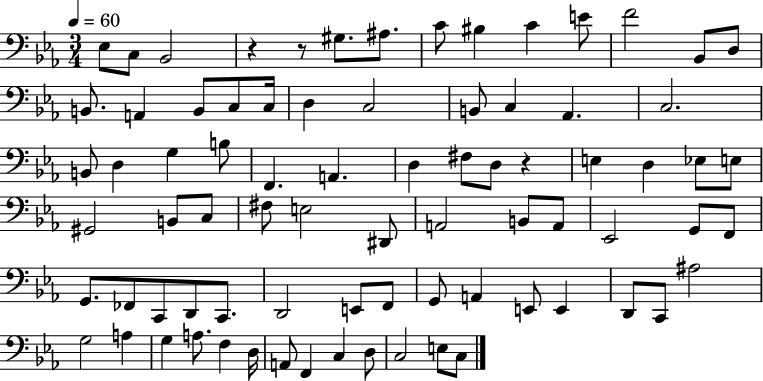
X:1
T:
M:3/4
L:1/8
Q:1/4=60
K:Eb clef=bass
E, C, B,,4 | z2 z ^G,3/2 ^A,3/2 | C ^B,2 C2 =E | F4 B,, D, |
=B,,3/2 =A,,2 =B,, C, C,/2 | D,2 C,4 | =B,, C,2 A,,3 | C,6 |
=B,, D,2 G,2 =B, | F,,3 =A,,3 | D,2 ^F, D, z2 | =E,2 D,2 _E, =E, |
^G,,4 =B,, C, | ^F, =E,4 ^D,, | =A,,4 =B,, =A,, | E,,4 G,, F,, |
G,,3/2 _F,, C,, D,, C,,3/2 | D,,4 =E,, F,, | G,, =A,,2 =E,, =E,,2 | D,, C,, ^A,4 |
G,4 =A,2 | G,2 =A,3/2 F,2 D,/2 | =A,, F,,2 C,2 D, | C,4 =E, C, |]